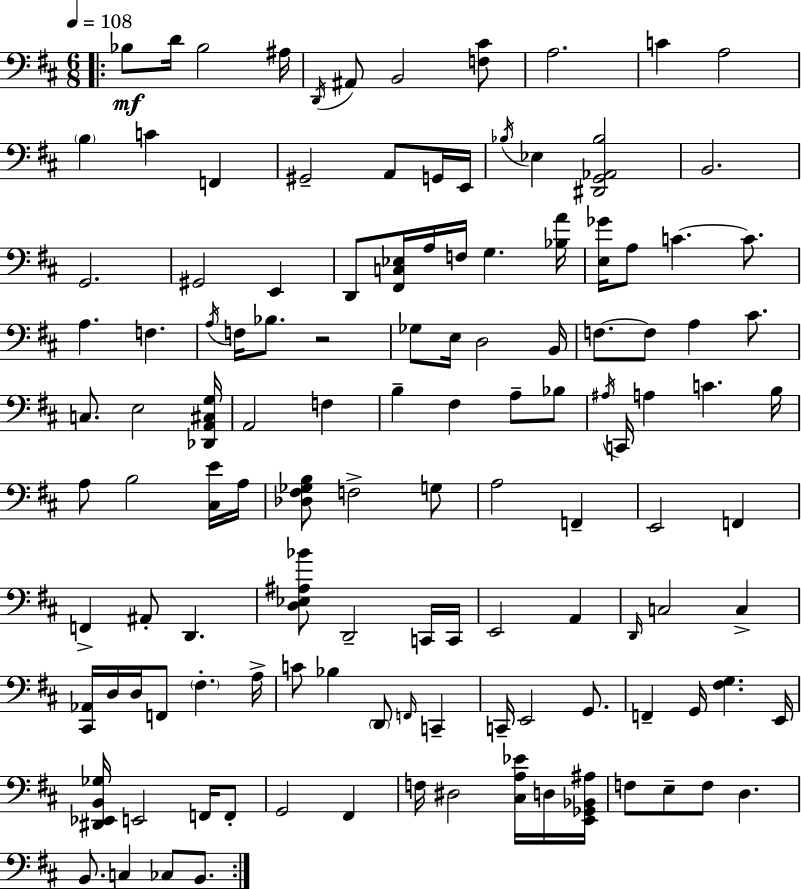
{
  \clef bass
  \numericTimeSignature
  \time 6/8
  \key d \major
  \tempo 4 = 108
  \repeat volta 2 { \bar ".|:" bes8\mf d'16 bes2 ais16 | \acciaccatura { d,16 } ais,8 b,2 <f cis'>8 | a2. | c'4 a2 | \break \parenthesize b4 c'4 f,4 | gis,2-- a,8 g,16 e,16 | \acciaccatura { bes16 } ees4 <dis, g, aes, bes>2 | b,2. | \break g,2. | gis,2 e,4 | d,8 <fis, c ees>16 a16 f16 g4. <bes a'>16 | <e ges'>16 a8 c'4.~ c'8. | \break a4. f4. | \acciaccatura { a16 } f16 bes8. r2 | ges8 e16 d2 b,16 | f8.~ f8 a4 cis'8. | \break c8. e2 <des, a, cis g>16 | a,2 f4 | b4-- fis4 a8-- bes8 | \acciaccatura { ais16 } c,16 a4 c'4. b16 | \break a8 b2 <cis e'>16 a16 | <des fis ges b>8 f2-> g8 | a2 f,4-- | e,2 f,4 | \break f,4-> ais,8-. d,4. | <d ees ais bes'>8 d,2-- c,16 c,16 | e,2 a,4 | \grace { d,16 } c2 c4-> | \break <cis, aes,>16 d16 d16 f,8 \parenthesize fis4.-. a16-> | c'8 bes4 \parenthesize d,8 \grace { f,16 } c,4-- | c,16-- e,2 g,8. | f,4-- g,16 <fis g>4. e,16 | \break <dis, ees, b, ges>16 e,2 f,16 f,8-. | g,2 fis,4 | f16 dis2 <cis a ees'>16 d16 <e, ges, bes, ais>16 | f8 e8-- f8 d4. | \break b,8. c4 ces8 b,8. | }
}